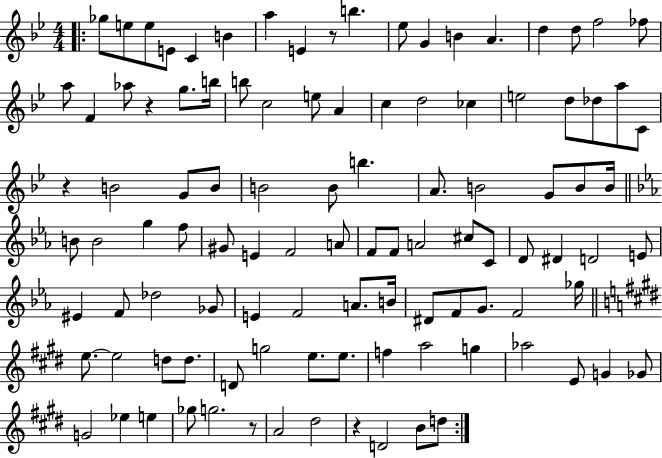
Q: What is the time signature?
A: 4/4